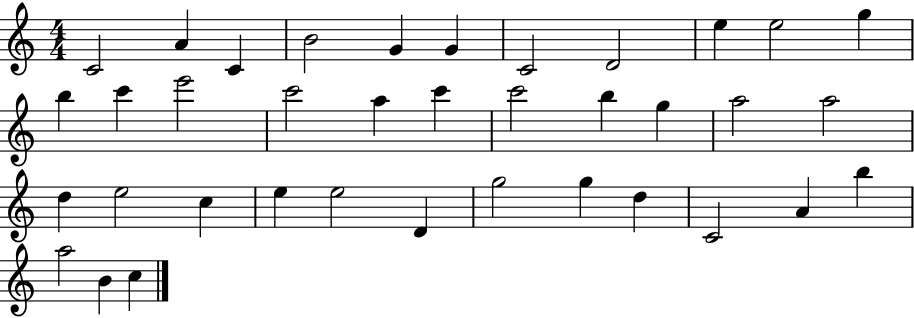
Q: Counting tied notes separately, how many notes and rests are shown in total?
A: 37